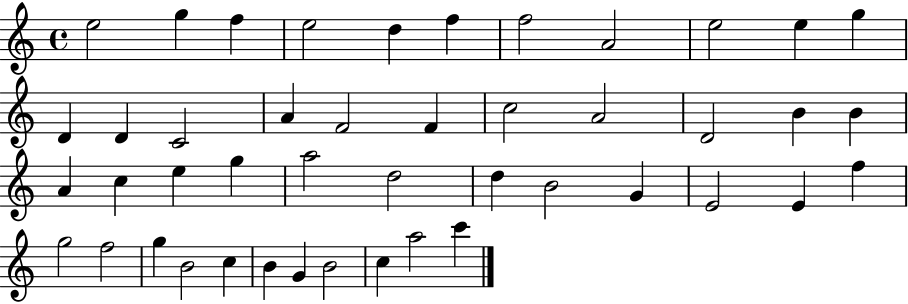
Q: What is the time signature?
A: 4/4